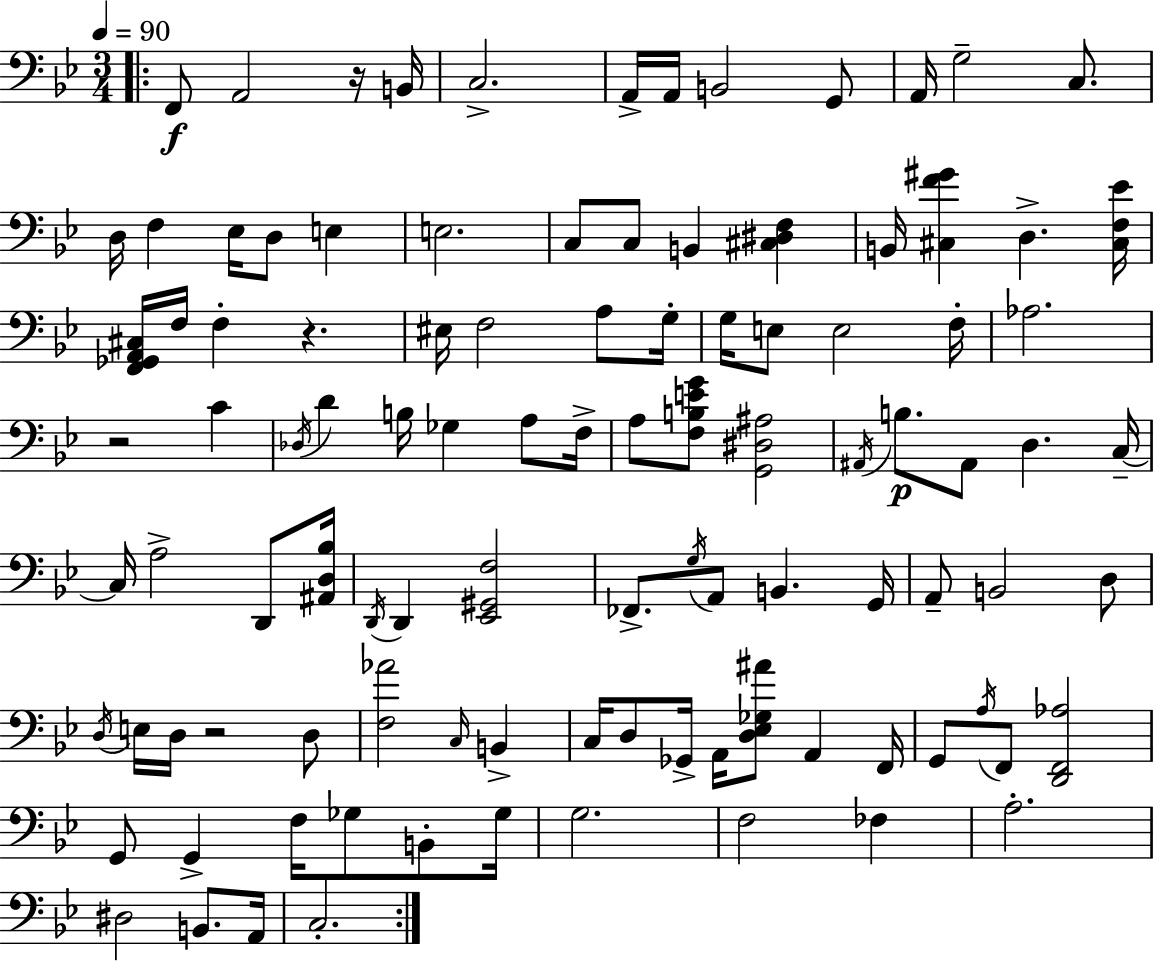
{
  \clef bass
  \numericTimeSignature
  \time 3/4
  \key g \minor
  \tempo 4 = 90
  \repeat volta 2 { \bar ".|:" f,8\f a,2 r16 b,16 | c2.-> | a,16-> a,16 b,2 g,8 | a,16 g2-- c8. | \break d16 f4 ees16 d8 e4 | e2. | c8 c8 b,4 <cis dis f>4 | b,16 <cis f' gis'>4 d4.-> <cis f ees'>16 | \break <f, ges, a, cis>16 f16 f4-. r4. | eis16 f2 a8 g16-. | g16 e8 e2 f16-. | aes2. | \break r2 c'4 | \acciaccatura { des16 } d'4 b16 ges4 a8 f16-> | a8 <f b e' g'>8 <g, dis ais>2 | \acciaccatura { ais,16 } b8.\p ais,8 d4. c16--~ | \break c16 a2-> d,8 <ais, d bes>16 | \acciaccatura { d,16 } d,4 <ees, gis, f>2 | fes,8.-> \acciaccatura { g16 } a,8 b,4. g,16 | a,8-- b,2 d8 | \break \acciaccatura { d16 } e16 d16 r2 d8 | <f aes'>2 \grace { c16 } b,4-> | c16 d8 ges,16-> a,16 <d ees ges ais'>8 a,4 f,16 | g,8 \acciaccatura { a16 } f,8 <d, f, aes>2 | \break g,8 g,4-> f16 ges8 b,8-. ges16 | g2. | f2 fes4 | a2.-. | \break dis2 b,8. a,16 | c2.-. | }
}